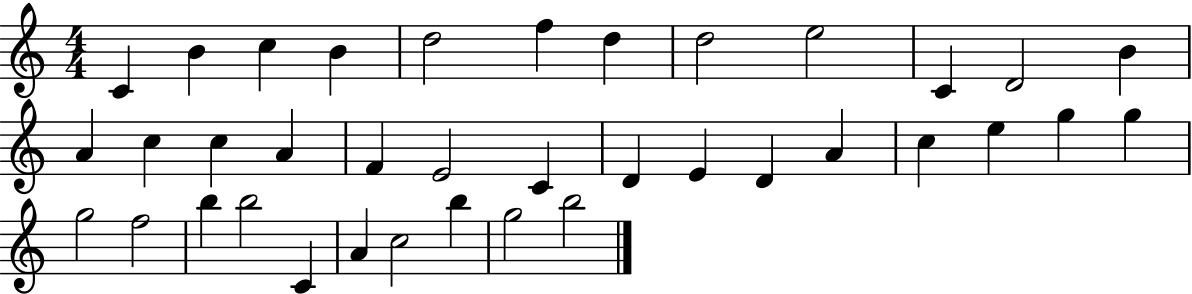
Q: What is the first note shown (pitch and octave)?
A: C4